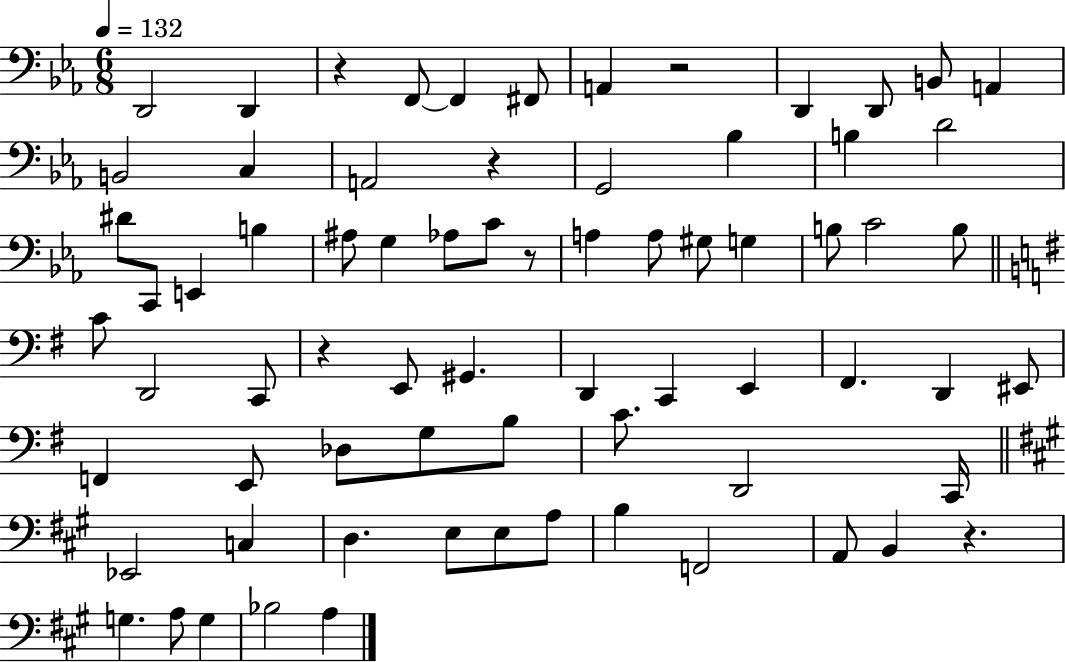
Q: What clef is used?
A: bass